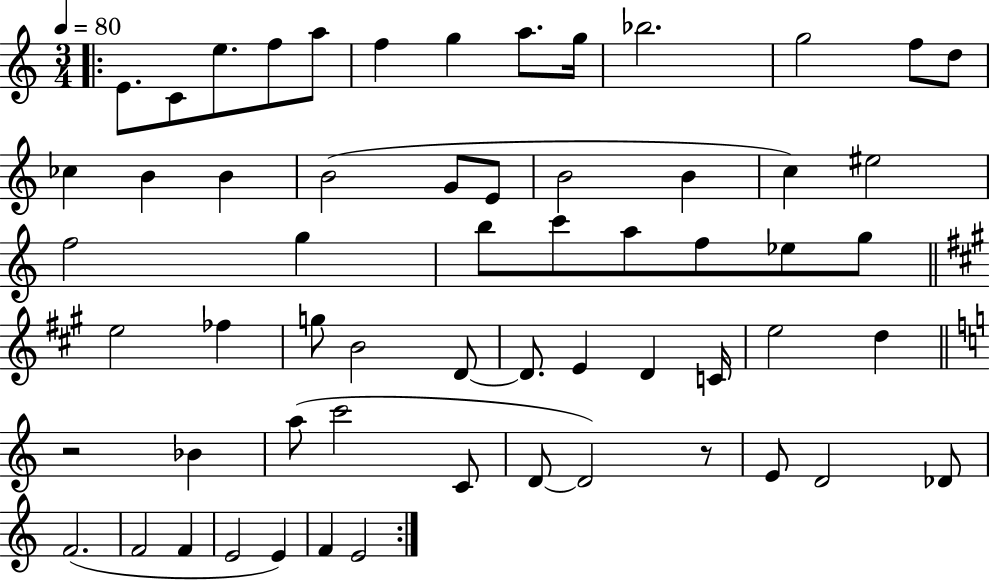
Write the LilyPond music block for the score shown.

{
  \clef treble
  \numericTimeSignature
  \time 3/4
  \key c \major
  \tempo 4 = 80
  \repeat volta 2 { \bar ".|:" e'8. c'8 e''8. f''8 a''8 | f''4 g''4 a''8. g''16 | bes''2. | g''2 f''8 d''8 | \break ces''4 b'4 b'4 | b'2( g'8 e'8 | b'2 b'4 | c''4) eis''2 | \break f''2 g''4 | b''8 c'''8 a''8 f''8 ees''8 g''8 | \bar "||" \break \key a \major e''2 fes''4 | g''8 b'2 d'8~ | d'8. e'4 d'4 c'16 | e''2 d''4 | \break \bar "||" \break \key c \major r2 bes'4 | a''8( c'''2 c'8 | d'8~ d'2) r8 | e'8 d'2 des'8 | \break f'2.( | f'2 f'4 | e'2 e'4) | f'4 e'2 | \break }
}